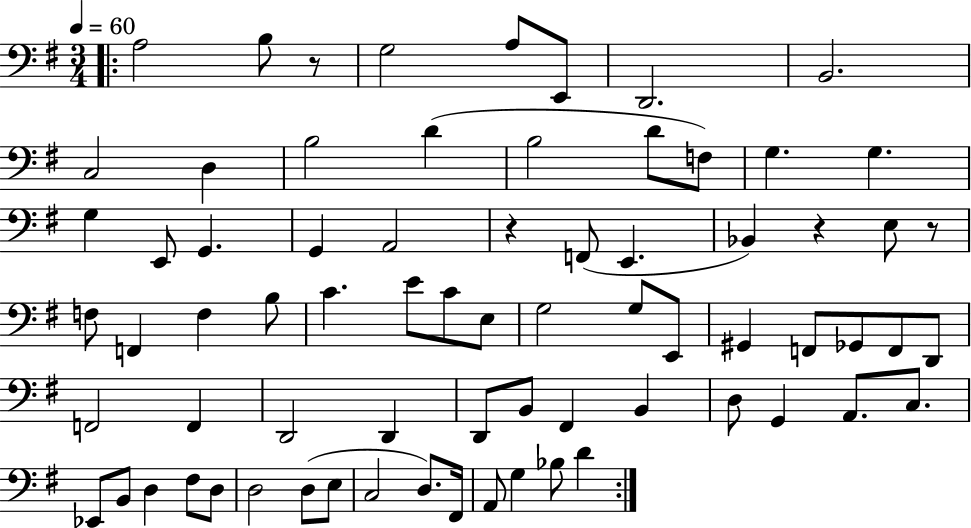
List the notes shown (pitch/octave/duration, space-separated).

A3/h B3/e R/e G3/h A3/e E2/e D2/h. B2/h. C3/h D3/q B3/h D4/q B3/h D4/e F3/e G3/q. G3/q. G3/q E2/e G2/q. G2/q A2/h R/q F2/e E2/q. Bb2/q R/q E3/e R/e F3/e F2/q F3/q B3/e C4/q. E4/e C4/e E3/e G3/h G3/e E2/e G#2/q F2/e Gb2/e F2/e D2/e F2/h F2/q D2/h D2/q D2/e B2/e F#2/q B2/q D3/e G2/q A2/e. C3/e. Eb2/e B2/e D3/q F#3/e D3/e D3/h D3/e E3/e C3/h D3/e. F#2/s A2/e G3/q Bb3/e D4/q